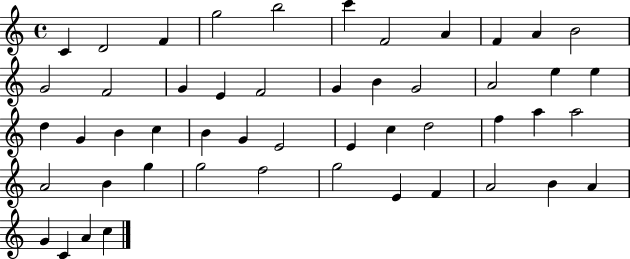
{
  \clef treble
  \time 4/4
  \defaultTimeSignature
  \key c \major
  c'4 d'2 f'4 | g''2 b''2 | c'''4 f'2 a'4 | f'4 a'4 b'2 | \break g'2 f'2 | g'4 e'4 f'2 | g'4 b'4 g'2 | a'2 e''4 e''4 | \break d''4 g'4 b'4 c''4 | b'4 g'4 e'2 | e'4 c''4 d''2 | f''4 a''4 a''2 | \break a'2 b'4 g''4 | g''2 f''2 | g''2 e'4 f'4 | a'2 b'4 a'4 | \break g'4 c'4 a'4 c''4 | \bar "|."
}